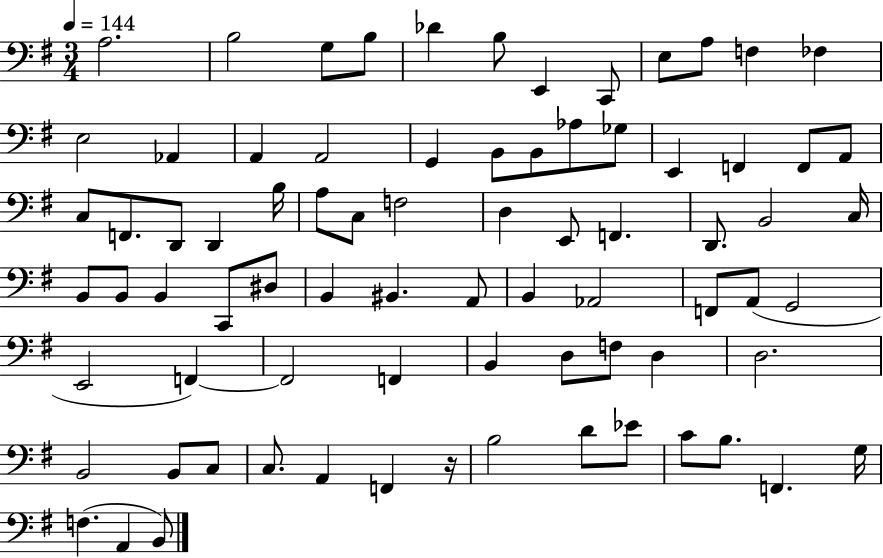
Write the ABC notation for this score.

X:1
T:
M:3/4
L:1/8
Q:1/4=144
K:G clef=bass
A,6 | B,4 G, B, | _D2 B, E,,2 C,, | E, A, =F,2 _F,2 |
E,4 _A,,2 | A,,2 A,,4 | G,,2 B,, B,, _A, _G, | E,,2 =F,,2 =F,, A,, |
C, =F,,3/2 D,, D,,2 B,/2 | A, C, =F,4 | D,2 E,, =F,,3 | D,,3/2 B,,4 C,/2 |
B,, B,, B,,2 C,, ^D, | B,,2 ^B,,3 A,, | B,,2 _A,,4 | =F,, (A,, G,,4 |
E,,4 =F,,2-) | =F,,4 =F,,2 | B,,2 D, =F, D,2 | D,6 |
B,,4 B,, C, | C,3/2 A,,2 =F,,2 z/2 | B,4 D _E | C B,3/2 =F,,3 G,/2 |
(=F,3 A,,2 B,,) |]